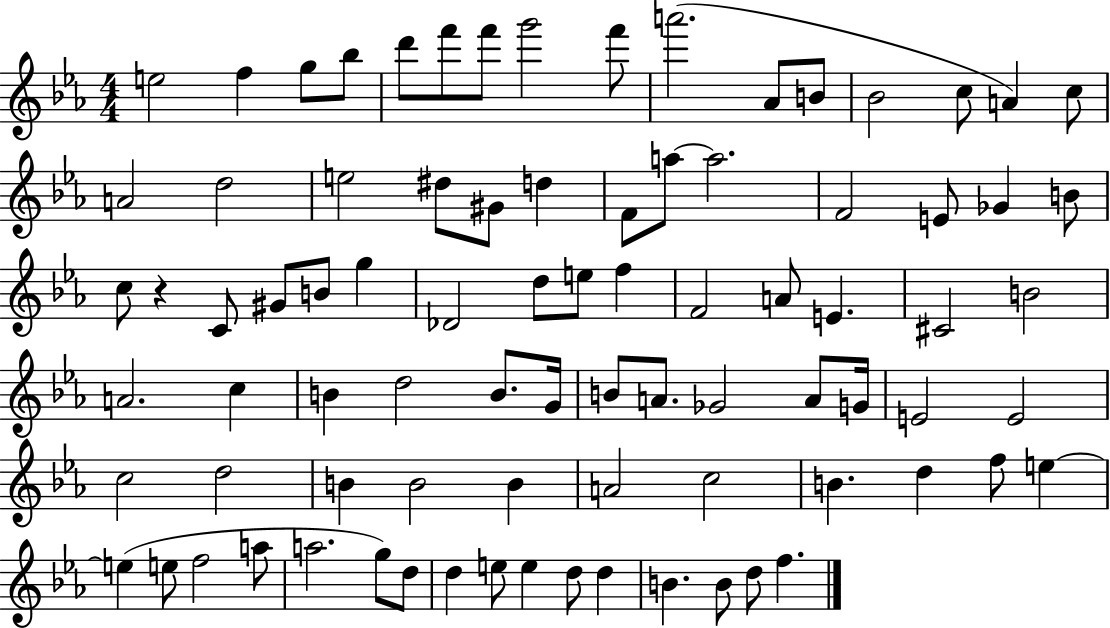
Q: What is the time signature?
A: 4/4